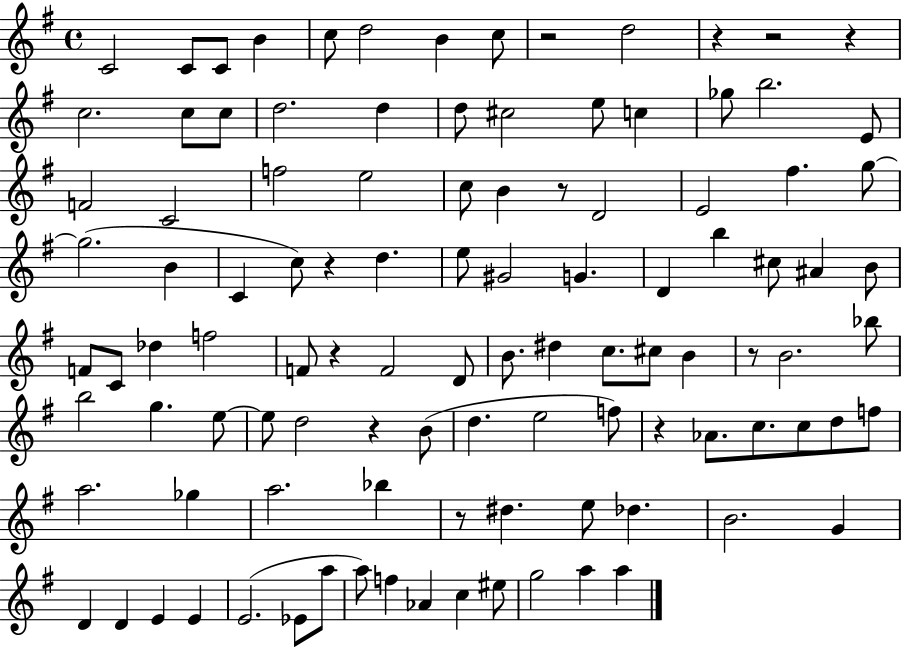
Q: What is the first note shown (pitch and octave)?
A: C4